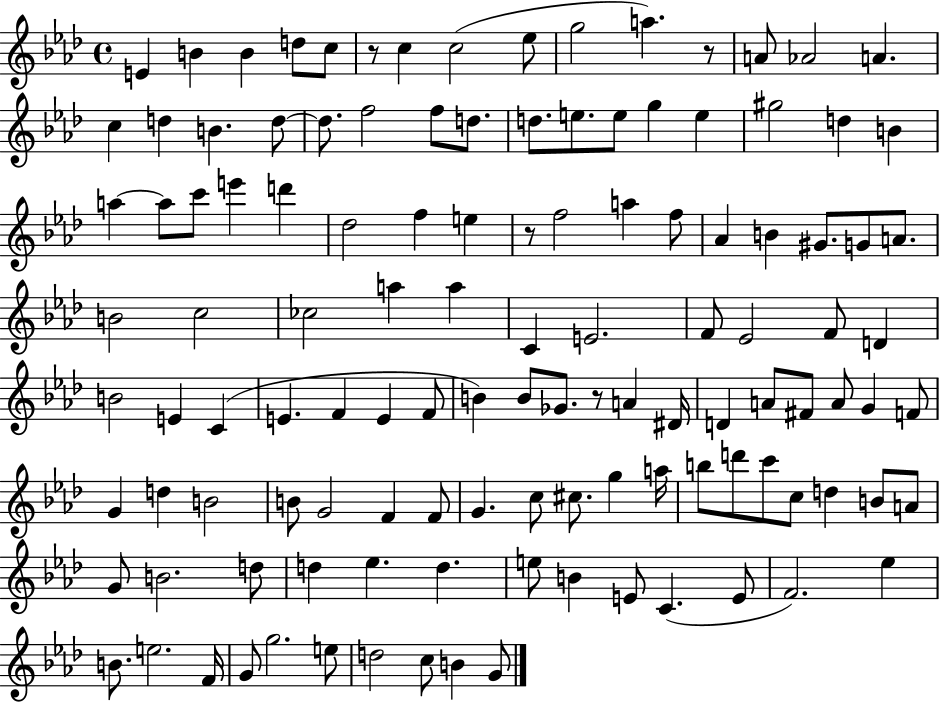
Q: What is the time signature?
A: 4/4